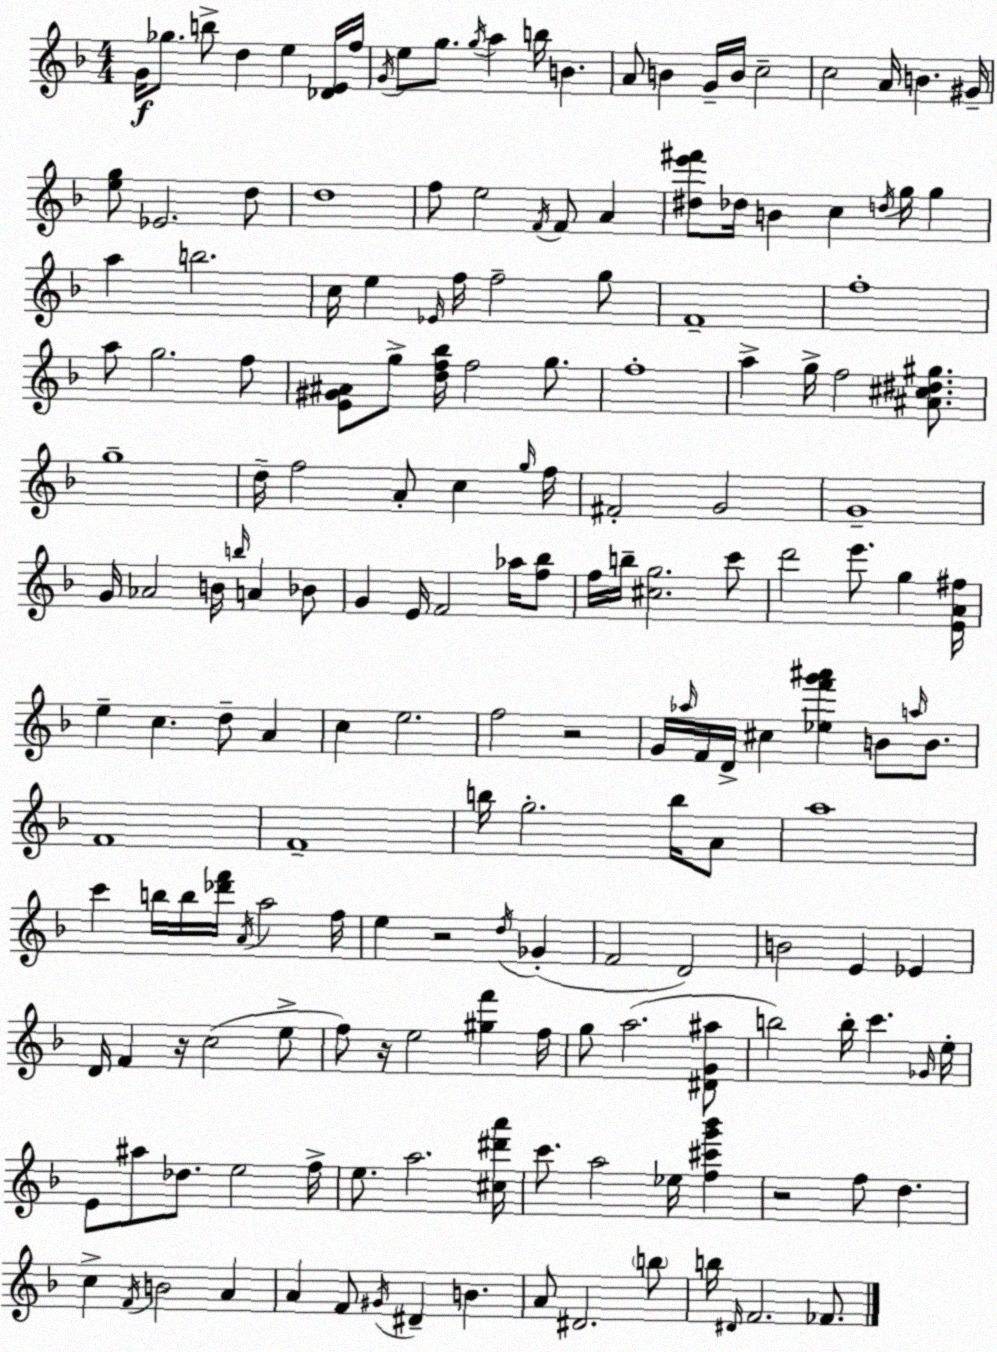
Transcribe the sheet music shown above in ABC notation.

X:1
T:
M:4/4
L:1/8
K:Dm
!f!G/2 _g3/2 !accent!=b d2 e2 [_DE]/2 f/2 | {/G/2} e g3/2 {/g/2} a2 =b/2 =B3 | A =B2 !tenuto!G/2 =B/2 !tenuto!c4 | c4 A/2 =B3 !tenuto!^G/2 |
[eg] _E6 d | d8 | f e4 {/F/2} F A2 | [^de'^f'] _d/2 =B2 c2 {/=d/2} g/2 g2 |
a2 =b6 | c/2 e2 {_E/2} f/2 !tenuto!f4 g | !tenuto!F8 | .f8 |
a g6 f | [E^G^A] !accent!=g [dfb]/2 f4 =g3/2 | .f8 | !accent!a2 !accent!g/2 f4 [^A^c^d^g]3/2 |
!tenuto!g8 | !tenuto!d/2 f4 .A c2 {g/2} f/2 | .^F4 G4 | !tenuto!G8 |
G/2 _A4 =B/2 {=b/2} =A2 _B | G2 E/2 F4 _a/2 [fb] | f/2 !tenuto!=b/2 [^cg]6 =c' | d'4 e'3/2 g2 [EA^f]/2 |
!tenuto!e2 c3 !tenuto!d A2 | c2 e6 | f4 z4 | G/2 {_a/2} F/2 !accent!D/2 ^c2 [_ef'g'^a']2 =B {=a/2} =B3/2 |
F8 | !tenuto!F8 | =b/2 .g6 =b/2 A | a8 |
c'2 =b/2 =b/2 [_d'f']/2 {/A/2} a4 f/2 | e2 z4 {/d/2} (._G2 | F4 D4) | =B4 E2 _E2 |
D/2 F2 z/2 (c4 !accent!e | f) z/2 e4 [^gf']2 f/2 | g (a6 [^DG^a] | =b4) .=b/2 c'3 {_G/2} .e/2 |
E ^a _d3/2 e4 !accent!f/2 | e3/2 a6 [^c^d'a']/2 | c'3/2 a4 _e/2 [f^c'g'b']2 | z4 f d3 |
!accent!c2 {/F/2} =B4 A2 | A2 F {/^G/2} !tenuto!^D2 =B3 | A ^D6 =b | =b/2 {^D/2} F6 _F3/2 |]